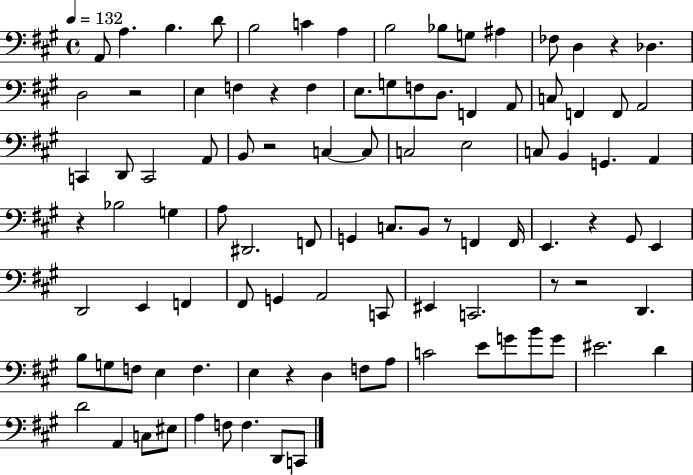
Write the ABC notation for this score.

X:1
T:
M:C
L:1/8
Q:1/4=132
K:A clef=bass
A,, A,3 B,3 D | B,4 =C2 A,2 | B,4 _B, =G, ^A,2 | _F, D,2 z2 _D,3 |
D,4 z4 | E,2 =F,2 z2 =F,2 | E,3/2 =G, =F, D,3/2 =F,,2 A,, | =C, =F,,2 =F,, A,,4 |
=C,,2 D,, =C,,4 A,, | B,, z4 =C,2- =C, | =C,4 E,4 | =C, B,,2 =G,,3 A,,2 |
z2 _B,4 =G,2 | A, ^D,,6 =F,, | =G,,2 =C,3/2 B,, z =F,,2 =F,,/2 | E,,3 z2 G,, E,,2 |
D,,4 E,,2 =F,,2 | F,, =G,,2 A,,4 =C,, | ^E,,2 =C,,6 | z z4 D,,3 |
B, =G, =F, E,2 =F,3 | E,2 z2 D,2 =F, A, | =C4 E =G B =G | ^E6 D2 |
D4 A,,2 =C, ^E, | A,2 =F, =F,3 D,, =C,, |]